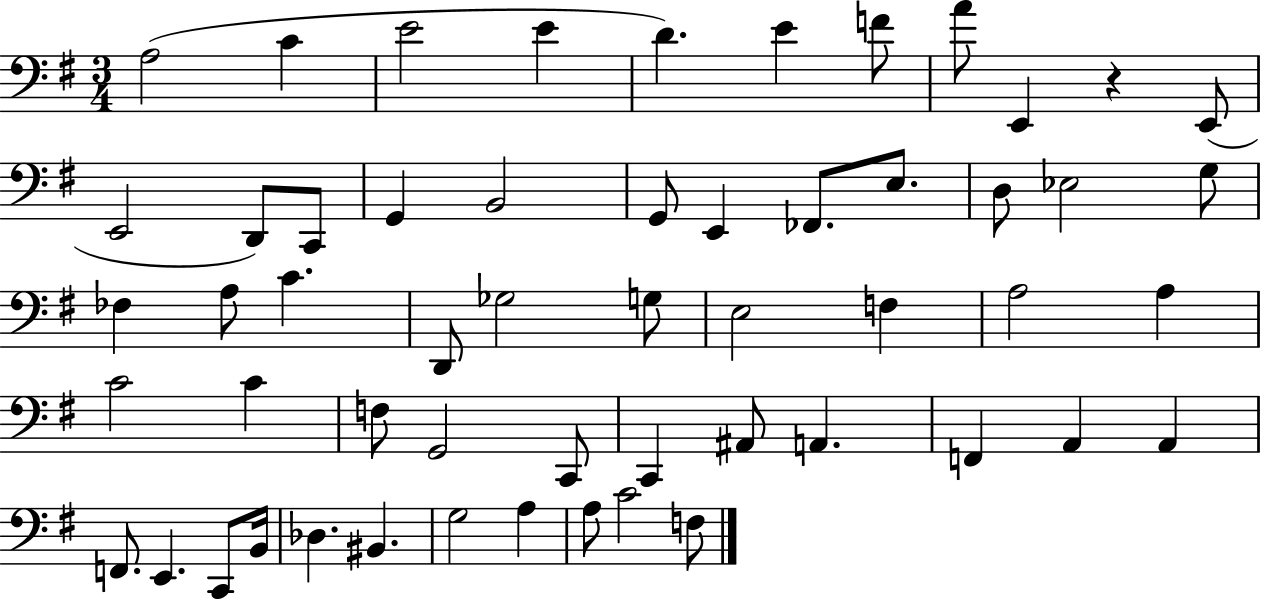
A3/h C4/q E4/h E4/q D4/q. E4/q F4/e A4/e E2/q R/q E2/e E2/h D2/e C2/e G2/q B2/h G2/e E2/q Fb2/e. E3/e. D3/e Eb3/h G3/e Fb3/q A3/e C4/q. D2/e Gb3/h G3/e E3/h F3/q A3/h A3/q C4/h C4/q F3/e G2/h C2/e C2/q A#2/e A2/q. F2/q A2/q A2/q F2/e. E2/q. C2/e B2/s Db3/q. B#2/q. G3/h A3/q A3/e C4/h F3/e